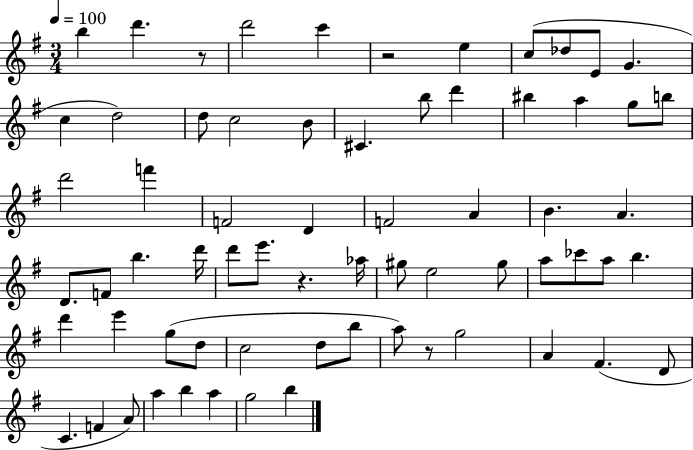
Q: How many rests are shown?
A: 4